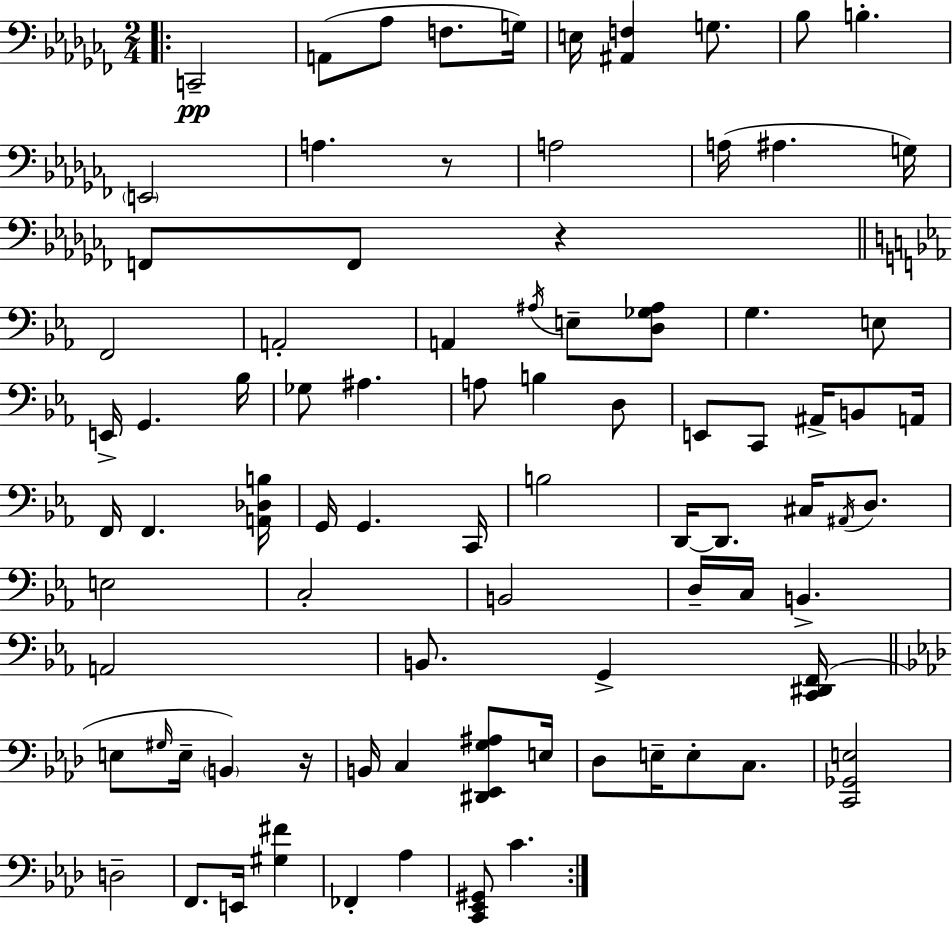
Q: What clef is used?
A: bass